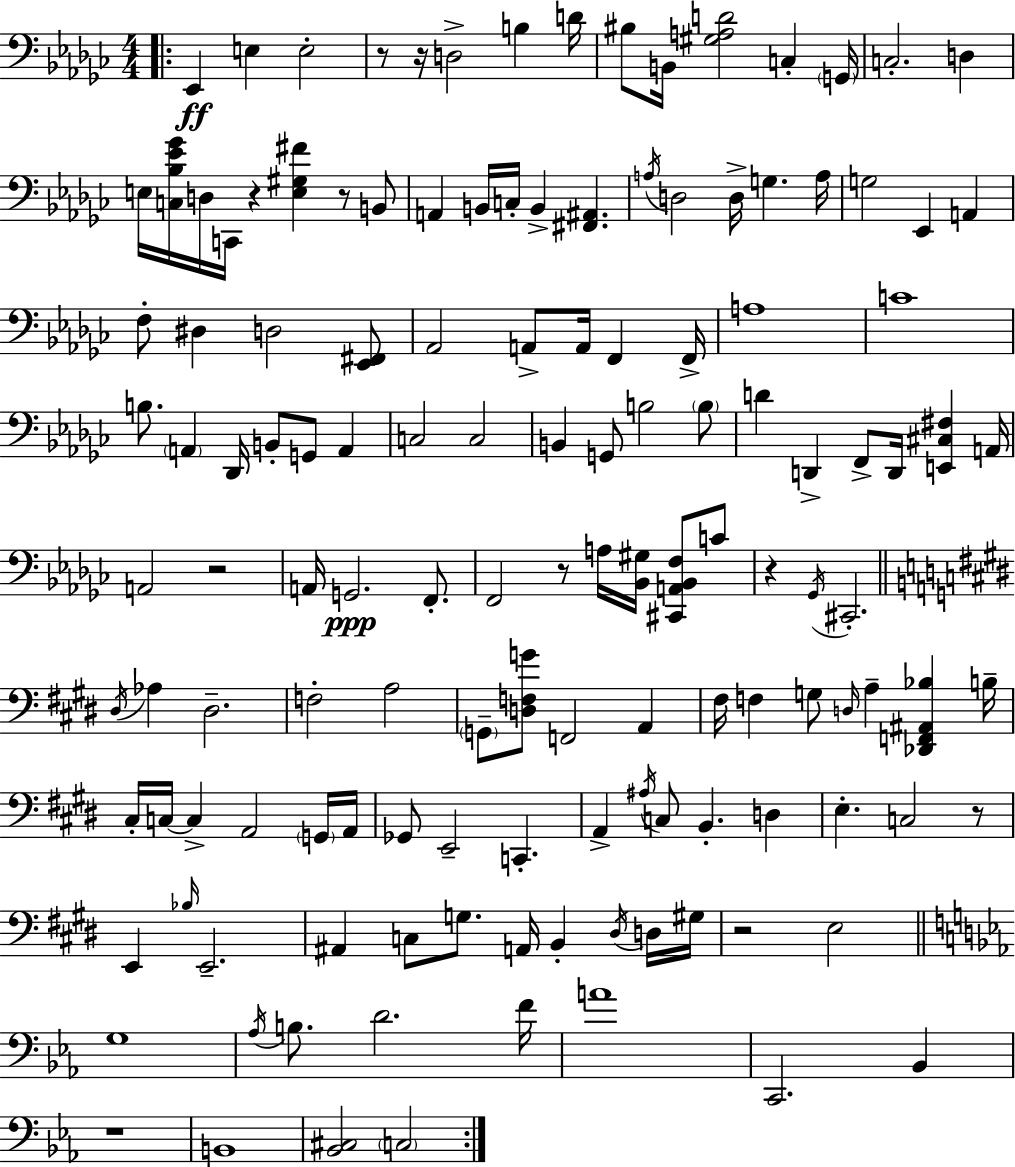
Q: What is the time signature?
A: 4/4